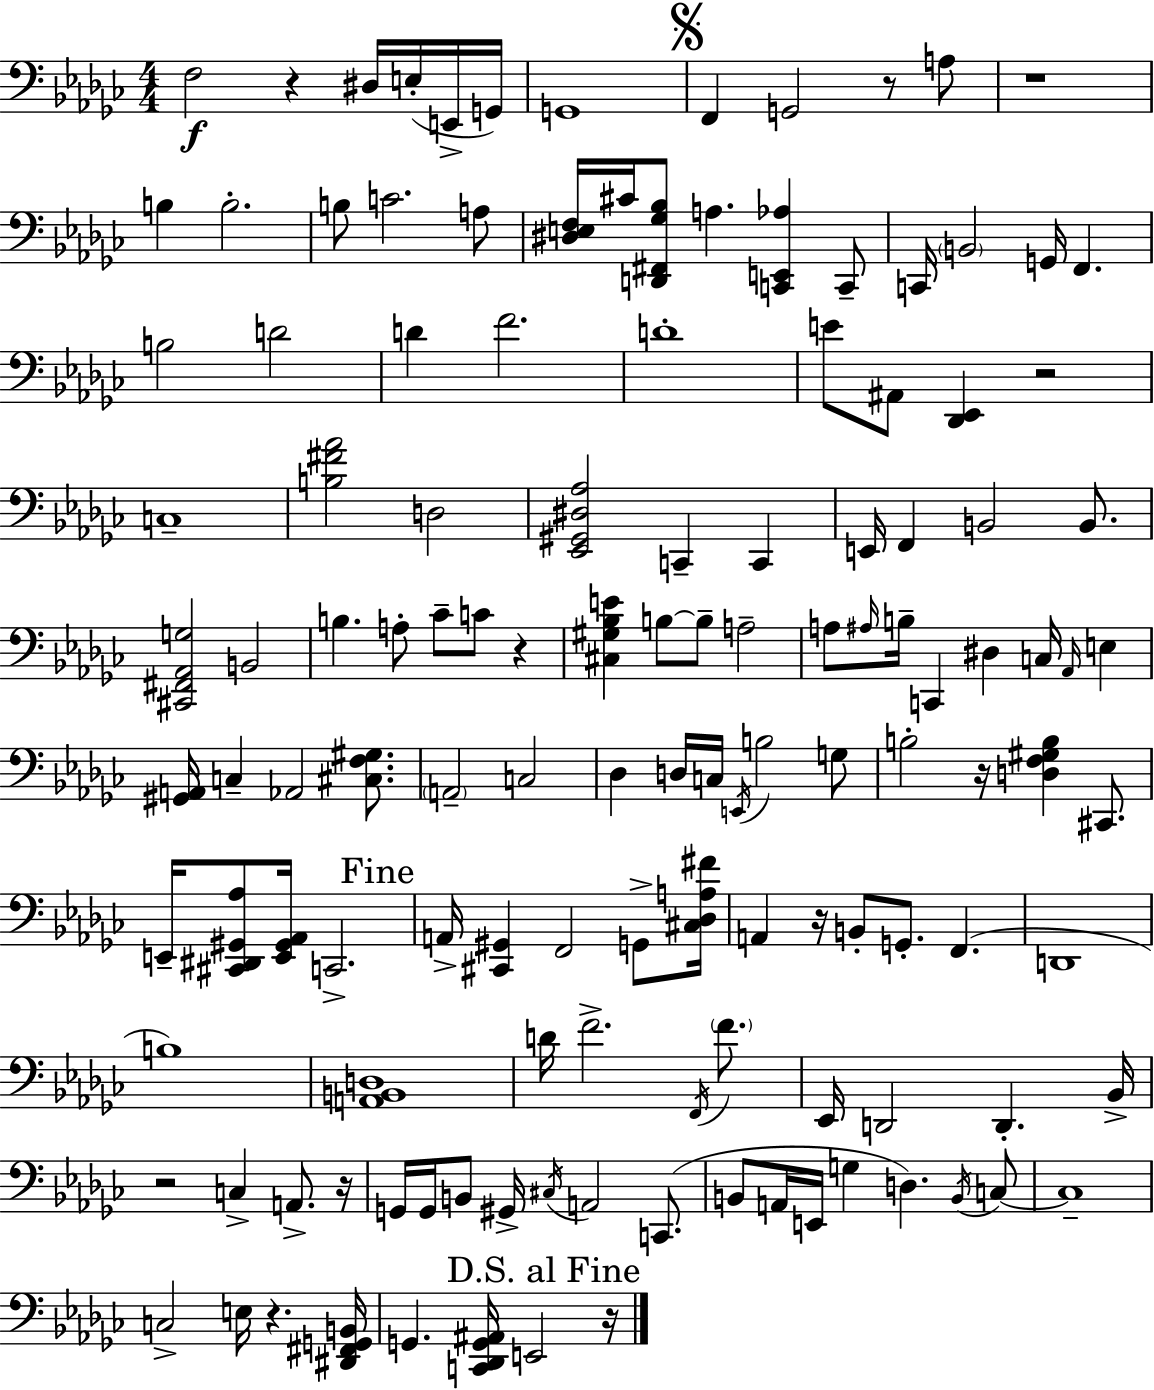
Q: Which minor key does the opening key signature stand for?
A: Eb minor